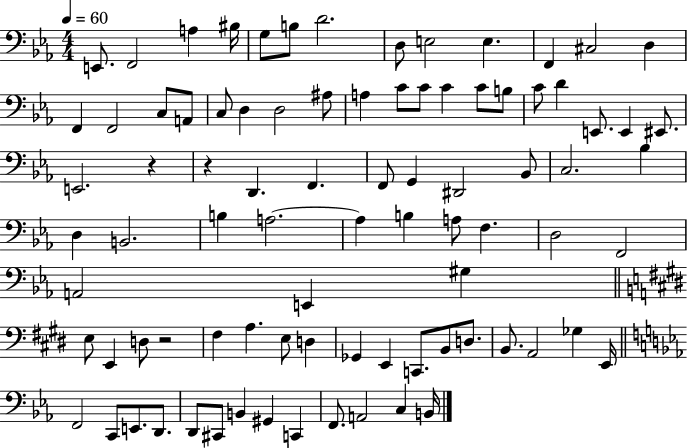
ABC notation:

X:1
T:
M:4/4
L:1/8
Q:1/4=60
K:Eb clef=bass
=E,,3/2 F,,4 =A,2 ^B,/2 | G, =B, D6 | D, =E,4 =E,3 | F,,2 ^C,4 D,2 |
F,,2 F,,4 C, =A,, | C, D,2 D,4 ^A, | =A,2 C C C2 C =B, | C D2 =E,,3/2 =E,,2 ^E,,3/2 |
=E,,6 z2 | z2 D,,3 F,,3 | F,, G,,2 ^D,,4 B,, | C,6 B,2 |
D,2 =B,,6 | =B,2 =A,6- | =A,2 =B,2 =A, F,3 | D,4 F,,4 |
=A,,4 =E,,2 ^G,2 ||
K:E clef=bass
E, E,,2 =D, z4 | F,2 A,3 E, =D,2 | _G,,2 E,,2 =C,,3/2 B,, =D,3/2 | B,,3/2 A,,4 _G,2 E,,/2 ||
K:Eb clef=bass
F,,4 C,, =E,,3/2 D,,3/2 | D,, ^C,, =B,,2 ^G,,2 =C,,2 | F,,3/2 =A,,4 C,2 =B,,/2 |]